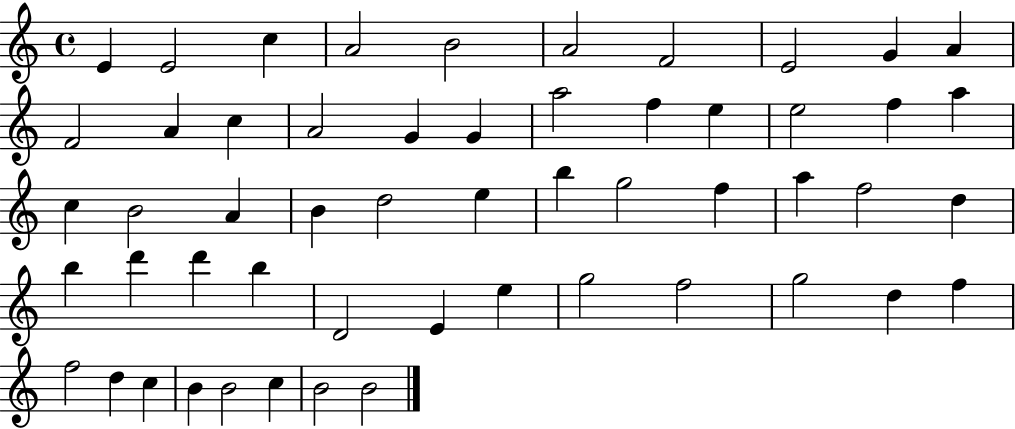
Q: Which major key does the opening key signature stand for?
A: C major